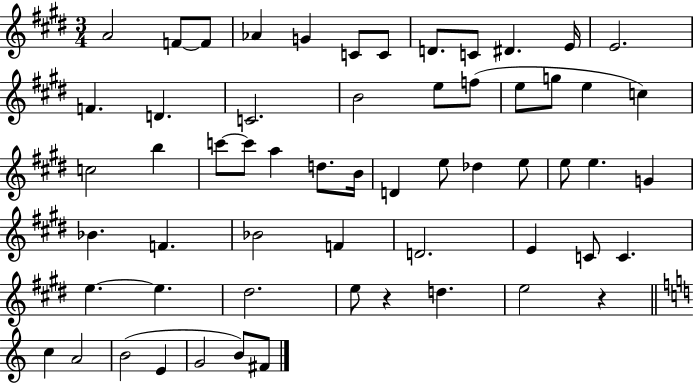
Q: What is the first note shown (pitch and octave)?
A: A4